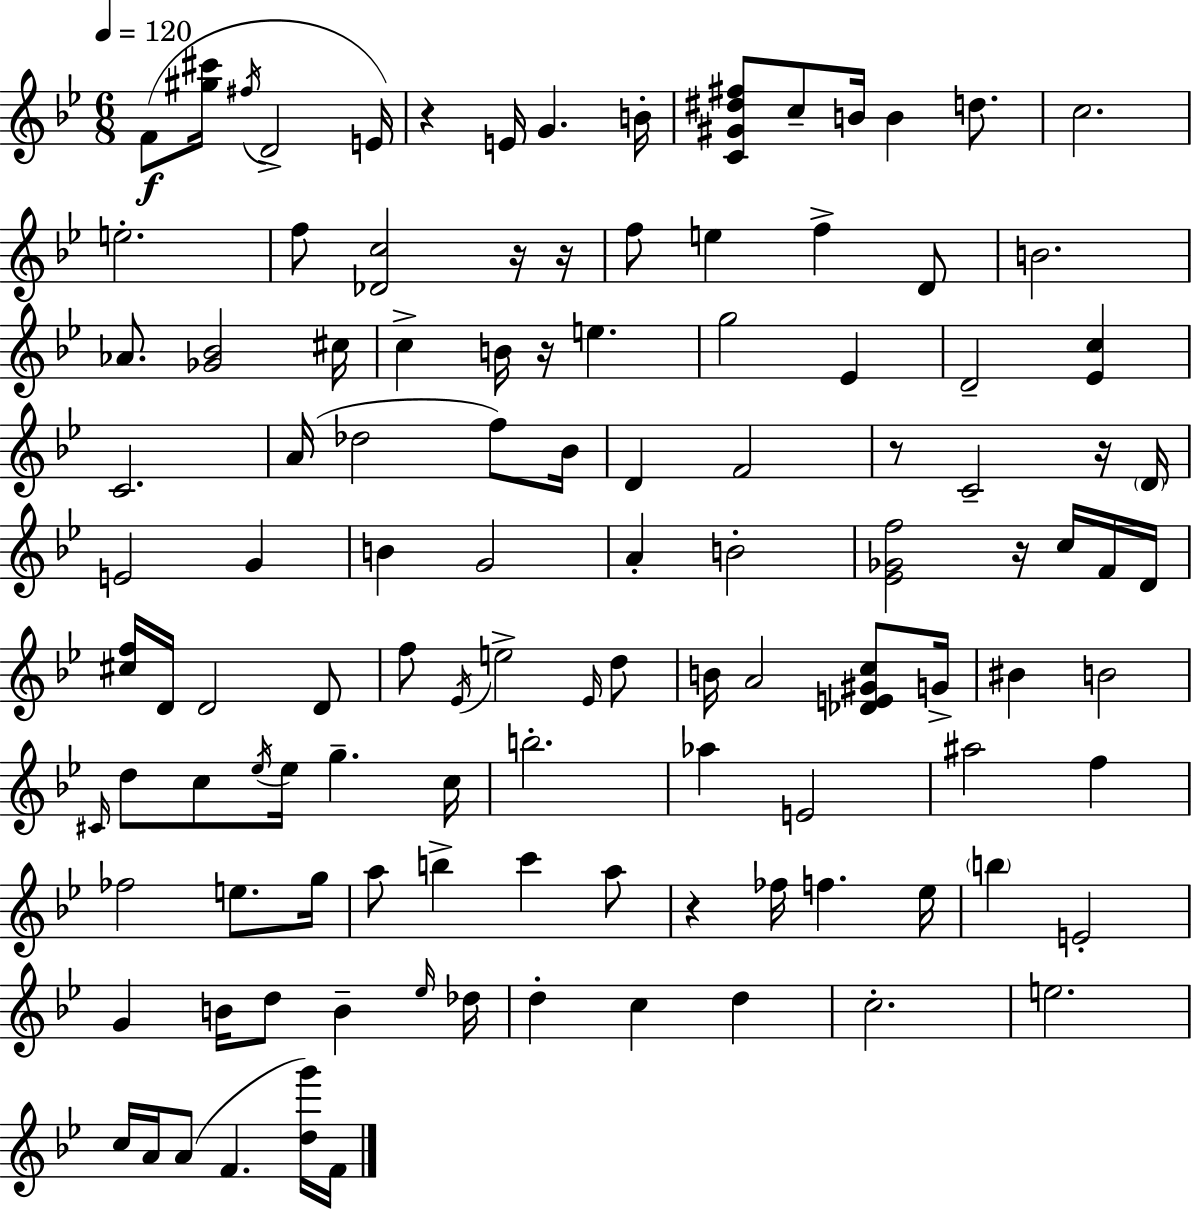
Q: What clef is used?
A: treble